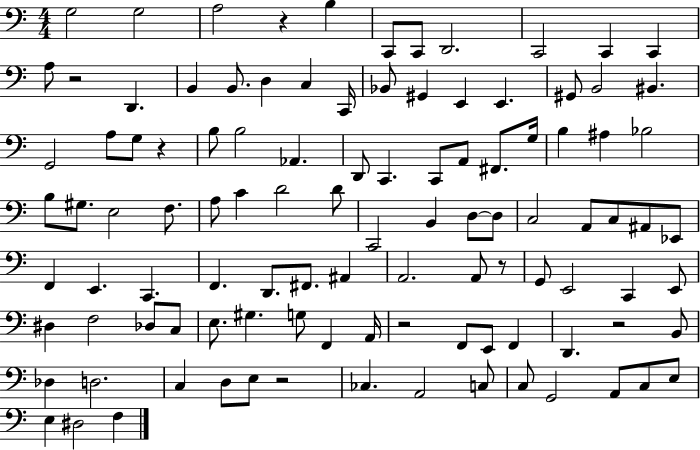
G3/h G3/h A3/h R/q B3/q C2/e C2/e D2/h. C2/h C2/q C2/q A3/e R/h D2/q. B2/q B2/e. D3/q C3/q C2/s Bb2/e G#2/q E2/q E2/q. G#2/e B2/h B#2/q. G2/h A3/e G3/e R/q B3/e B3/h Ab2/q. D2/e C2/q. C2/e A2/e F#2/e. G3/s B3/q A#3/q Bb3/h B3/e G#3/e. E3/h F3/e. A3/e C4/q D4/h D4/e C2/h B2/q D3/e D3/e C3/h A2/e C3/e A#2/e Eb2/e F2/q E2/q. C2/q. F2/q. D2/e. F#2/e. A#2/q A2/h. A2/e R/e G2/e E2/h C2/q E2/e D#3/q F3/h Db3/e C3/e E3/e. G#3/q. G3/e F2/q A2/s R/h F2/e E2/e F2/q D2/q. R/h B2/e Db3/q D3/h. C3/q D3/e E3/e R/h Cb3/q. A2/h C3/e C3/e G2/h A2/e C3/e E3/e E3/q D#3/h F3/q